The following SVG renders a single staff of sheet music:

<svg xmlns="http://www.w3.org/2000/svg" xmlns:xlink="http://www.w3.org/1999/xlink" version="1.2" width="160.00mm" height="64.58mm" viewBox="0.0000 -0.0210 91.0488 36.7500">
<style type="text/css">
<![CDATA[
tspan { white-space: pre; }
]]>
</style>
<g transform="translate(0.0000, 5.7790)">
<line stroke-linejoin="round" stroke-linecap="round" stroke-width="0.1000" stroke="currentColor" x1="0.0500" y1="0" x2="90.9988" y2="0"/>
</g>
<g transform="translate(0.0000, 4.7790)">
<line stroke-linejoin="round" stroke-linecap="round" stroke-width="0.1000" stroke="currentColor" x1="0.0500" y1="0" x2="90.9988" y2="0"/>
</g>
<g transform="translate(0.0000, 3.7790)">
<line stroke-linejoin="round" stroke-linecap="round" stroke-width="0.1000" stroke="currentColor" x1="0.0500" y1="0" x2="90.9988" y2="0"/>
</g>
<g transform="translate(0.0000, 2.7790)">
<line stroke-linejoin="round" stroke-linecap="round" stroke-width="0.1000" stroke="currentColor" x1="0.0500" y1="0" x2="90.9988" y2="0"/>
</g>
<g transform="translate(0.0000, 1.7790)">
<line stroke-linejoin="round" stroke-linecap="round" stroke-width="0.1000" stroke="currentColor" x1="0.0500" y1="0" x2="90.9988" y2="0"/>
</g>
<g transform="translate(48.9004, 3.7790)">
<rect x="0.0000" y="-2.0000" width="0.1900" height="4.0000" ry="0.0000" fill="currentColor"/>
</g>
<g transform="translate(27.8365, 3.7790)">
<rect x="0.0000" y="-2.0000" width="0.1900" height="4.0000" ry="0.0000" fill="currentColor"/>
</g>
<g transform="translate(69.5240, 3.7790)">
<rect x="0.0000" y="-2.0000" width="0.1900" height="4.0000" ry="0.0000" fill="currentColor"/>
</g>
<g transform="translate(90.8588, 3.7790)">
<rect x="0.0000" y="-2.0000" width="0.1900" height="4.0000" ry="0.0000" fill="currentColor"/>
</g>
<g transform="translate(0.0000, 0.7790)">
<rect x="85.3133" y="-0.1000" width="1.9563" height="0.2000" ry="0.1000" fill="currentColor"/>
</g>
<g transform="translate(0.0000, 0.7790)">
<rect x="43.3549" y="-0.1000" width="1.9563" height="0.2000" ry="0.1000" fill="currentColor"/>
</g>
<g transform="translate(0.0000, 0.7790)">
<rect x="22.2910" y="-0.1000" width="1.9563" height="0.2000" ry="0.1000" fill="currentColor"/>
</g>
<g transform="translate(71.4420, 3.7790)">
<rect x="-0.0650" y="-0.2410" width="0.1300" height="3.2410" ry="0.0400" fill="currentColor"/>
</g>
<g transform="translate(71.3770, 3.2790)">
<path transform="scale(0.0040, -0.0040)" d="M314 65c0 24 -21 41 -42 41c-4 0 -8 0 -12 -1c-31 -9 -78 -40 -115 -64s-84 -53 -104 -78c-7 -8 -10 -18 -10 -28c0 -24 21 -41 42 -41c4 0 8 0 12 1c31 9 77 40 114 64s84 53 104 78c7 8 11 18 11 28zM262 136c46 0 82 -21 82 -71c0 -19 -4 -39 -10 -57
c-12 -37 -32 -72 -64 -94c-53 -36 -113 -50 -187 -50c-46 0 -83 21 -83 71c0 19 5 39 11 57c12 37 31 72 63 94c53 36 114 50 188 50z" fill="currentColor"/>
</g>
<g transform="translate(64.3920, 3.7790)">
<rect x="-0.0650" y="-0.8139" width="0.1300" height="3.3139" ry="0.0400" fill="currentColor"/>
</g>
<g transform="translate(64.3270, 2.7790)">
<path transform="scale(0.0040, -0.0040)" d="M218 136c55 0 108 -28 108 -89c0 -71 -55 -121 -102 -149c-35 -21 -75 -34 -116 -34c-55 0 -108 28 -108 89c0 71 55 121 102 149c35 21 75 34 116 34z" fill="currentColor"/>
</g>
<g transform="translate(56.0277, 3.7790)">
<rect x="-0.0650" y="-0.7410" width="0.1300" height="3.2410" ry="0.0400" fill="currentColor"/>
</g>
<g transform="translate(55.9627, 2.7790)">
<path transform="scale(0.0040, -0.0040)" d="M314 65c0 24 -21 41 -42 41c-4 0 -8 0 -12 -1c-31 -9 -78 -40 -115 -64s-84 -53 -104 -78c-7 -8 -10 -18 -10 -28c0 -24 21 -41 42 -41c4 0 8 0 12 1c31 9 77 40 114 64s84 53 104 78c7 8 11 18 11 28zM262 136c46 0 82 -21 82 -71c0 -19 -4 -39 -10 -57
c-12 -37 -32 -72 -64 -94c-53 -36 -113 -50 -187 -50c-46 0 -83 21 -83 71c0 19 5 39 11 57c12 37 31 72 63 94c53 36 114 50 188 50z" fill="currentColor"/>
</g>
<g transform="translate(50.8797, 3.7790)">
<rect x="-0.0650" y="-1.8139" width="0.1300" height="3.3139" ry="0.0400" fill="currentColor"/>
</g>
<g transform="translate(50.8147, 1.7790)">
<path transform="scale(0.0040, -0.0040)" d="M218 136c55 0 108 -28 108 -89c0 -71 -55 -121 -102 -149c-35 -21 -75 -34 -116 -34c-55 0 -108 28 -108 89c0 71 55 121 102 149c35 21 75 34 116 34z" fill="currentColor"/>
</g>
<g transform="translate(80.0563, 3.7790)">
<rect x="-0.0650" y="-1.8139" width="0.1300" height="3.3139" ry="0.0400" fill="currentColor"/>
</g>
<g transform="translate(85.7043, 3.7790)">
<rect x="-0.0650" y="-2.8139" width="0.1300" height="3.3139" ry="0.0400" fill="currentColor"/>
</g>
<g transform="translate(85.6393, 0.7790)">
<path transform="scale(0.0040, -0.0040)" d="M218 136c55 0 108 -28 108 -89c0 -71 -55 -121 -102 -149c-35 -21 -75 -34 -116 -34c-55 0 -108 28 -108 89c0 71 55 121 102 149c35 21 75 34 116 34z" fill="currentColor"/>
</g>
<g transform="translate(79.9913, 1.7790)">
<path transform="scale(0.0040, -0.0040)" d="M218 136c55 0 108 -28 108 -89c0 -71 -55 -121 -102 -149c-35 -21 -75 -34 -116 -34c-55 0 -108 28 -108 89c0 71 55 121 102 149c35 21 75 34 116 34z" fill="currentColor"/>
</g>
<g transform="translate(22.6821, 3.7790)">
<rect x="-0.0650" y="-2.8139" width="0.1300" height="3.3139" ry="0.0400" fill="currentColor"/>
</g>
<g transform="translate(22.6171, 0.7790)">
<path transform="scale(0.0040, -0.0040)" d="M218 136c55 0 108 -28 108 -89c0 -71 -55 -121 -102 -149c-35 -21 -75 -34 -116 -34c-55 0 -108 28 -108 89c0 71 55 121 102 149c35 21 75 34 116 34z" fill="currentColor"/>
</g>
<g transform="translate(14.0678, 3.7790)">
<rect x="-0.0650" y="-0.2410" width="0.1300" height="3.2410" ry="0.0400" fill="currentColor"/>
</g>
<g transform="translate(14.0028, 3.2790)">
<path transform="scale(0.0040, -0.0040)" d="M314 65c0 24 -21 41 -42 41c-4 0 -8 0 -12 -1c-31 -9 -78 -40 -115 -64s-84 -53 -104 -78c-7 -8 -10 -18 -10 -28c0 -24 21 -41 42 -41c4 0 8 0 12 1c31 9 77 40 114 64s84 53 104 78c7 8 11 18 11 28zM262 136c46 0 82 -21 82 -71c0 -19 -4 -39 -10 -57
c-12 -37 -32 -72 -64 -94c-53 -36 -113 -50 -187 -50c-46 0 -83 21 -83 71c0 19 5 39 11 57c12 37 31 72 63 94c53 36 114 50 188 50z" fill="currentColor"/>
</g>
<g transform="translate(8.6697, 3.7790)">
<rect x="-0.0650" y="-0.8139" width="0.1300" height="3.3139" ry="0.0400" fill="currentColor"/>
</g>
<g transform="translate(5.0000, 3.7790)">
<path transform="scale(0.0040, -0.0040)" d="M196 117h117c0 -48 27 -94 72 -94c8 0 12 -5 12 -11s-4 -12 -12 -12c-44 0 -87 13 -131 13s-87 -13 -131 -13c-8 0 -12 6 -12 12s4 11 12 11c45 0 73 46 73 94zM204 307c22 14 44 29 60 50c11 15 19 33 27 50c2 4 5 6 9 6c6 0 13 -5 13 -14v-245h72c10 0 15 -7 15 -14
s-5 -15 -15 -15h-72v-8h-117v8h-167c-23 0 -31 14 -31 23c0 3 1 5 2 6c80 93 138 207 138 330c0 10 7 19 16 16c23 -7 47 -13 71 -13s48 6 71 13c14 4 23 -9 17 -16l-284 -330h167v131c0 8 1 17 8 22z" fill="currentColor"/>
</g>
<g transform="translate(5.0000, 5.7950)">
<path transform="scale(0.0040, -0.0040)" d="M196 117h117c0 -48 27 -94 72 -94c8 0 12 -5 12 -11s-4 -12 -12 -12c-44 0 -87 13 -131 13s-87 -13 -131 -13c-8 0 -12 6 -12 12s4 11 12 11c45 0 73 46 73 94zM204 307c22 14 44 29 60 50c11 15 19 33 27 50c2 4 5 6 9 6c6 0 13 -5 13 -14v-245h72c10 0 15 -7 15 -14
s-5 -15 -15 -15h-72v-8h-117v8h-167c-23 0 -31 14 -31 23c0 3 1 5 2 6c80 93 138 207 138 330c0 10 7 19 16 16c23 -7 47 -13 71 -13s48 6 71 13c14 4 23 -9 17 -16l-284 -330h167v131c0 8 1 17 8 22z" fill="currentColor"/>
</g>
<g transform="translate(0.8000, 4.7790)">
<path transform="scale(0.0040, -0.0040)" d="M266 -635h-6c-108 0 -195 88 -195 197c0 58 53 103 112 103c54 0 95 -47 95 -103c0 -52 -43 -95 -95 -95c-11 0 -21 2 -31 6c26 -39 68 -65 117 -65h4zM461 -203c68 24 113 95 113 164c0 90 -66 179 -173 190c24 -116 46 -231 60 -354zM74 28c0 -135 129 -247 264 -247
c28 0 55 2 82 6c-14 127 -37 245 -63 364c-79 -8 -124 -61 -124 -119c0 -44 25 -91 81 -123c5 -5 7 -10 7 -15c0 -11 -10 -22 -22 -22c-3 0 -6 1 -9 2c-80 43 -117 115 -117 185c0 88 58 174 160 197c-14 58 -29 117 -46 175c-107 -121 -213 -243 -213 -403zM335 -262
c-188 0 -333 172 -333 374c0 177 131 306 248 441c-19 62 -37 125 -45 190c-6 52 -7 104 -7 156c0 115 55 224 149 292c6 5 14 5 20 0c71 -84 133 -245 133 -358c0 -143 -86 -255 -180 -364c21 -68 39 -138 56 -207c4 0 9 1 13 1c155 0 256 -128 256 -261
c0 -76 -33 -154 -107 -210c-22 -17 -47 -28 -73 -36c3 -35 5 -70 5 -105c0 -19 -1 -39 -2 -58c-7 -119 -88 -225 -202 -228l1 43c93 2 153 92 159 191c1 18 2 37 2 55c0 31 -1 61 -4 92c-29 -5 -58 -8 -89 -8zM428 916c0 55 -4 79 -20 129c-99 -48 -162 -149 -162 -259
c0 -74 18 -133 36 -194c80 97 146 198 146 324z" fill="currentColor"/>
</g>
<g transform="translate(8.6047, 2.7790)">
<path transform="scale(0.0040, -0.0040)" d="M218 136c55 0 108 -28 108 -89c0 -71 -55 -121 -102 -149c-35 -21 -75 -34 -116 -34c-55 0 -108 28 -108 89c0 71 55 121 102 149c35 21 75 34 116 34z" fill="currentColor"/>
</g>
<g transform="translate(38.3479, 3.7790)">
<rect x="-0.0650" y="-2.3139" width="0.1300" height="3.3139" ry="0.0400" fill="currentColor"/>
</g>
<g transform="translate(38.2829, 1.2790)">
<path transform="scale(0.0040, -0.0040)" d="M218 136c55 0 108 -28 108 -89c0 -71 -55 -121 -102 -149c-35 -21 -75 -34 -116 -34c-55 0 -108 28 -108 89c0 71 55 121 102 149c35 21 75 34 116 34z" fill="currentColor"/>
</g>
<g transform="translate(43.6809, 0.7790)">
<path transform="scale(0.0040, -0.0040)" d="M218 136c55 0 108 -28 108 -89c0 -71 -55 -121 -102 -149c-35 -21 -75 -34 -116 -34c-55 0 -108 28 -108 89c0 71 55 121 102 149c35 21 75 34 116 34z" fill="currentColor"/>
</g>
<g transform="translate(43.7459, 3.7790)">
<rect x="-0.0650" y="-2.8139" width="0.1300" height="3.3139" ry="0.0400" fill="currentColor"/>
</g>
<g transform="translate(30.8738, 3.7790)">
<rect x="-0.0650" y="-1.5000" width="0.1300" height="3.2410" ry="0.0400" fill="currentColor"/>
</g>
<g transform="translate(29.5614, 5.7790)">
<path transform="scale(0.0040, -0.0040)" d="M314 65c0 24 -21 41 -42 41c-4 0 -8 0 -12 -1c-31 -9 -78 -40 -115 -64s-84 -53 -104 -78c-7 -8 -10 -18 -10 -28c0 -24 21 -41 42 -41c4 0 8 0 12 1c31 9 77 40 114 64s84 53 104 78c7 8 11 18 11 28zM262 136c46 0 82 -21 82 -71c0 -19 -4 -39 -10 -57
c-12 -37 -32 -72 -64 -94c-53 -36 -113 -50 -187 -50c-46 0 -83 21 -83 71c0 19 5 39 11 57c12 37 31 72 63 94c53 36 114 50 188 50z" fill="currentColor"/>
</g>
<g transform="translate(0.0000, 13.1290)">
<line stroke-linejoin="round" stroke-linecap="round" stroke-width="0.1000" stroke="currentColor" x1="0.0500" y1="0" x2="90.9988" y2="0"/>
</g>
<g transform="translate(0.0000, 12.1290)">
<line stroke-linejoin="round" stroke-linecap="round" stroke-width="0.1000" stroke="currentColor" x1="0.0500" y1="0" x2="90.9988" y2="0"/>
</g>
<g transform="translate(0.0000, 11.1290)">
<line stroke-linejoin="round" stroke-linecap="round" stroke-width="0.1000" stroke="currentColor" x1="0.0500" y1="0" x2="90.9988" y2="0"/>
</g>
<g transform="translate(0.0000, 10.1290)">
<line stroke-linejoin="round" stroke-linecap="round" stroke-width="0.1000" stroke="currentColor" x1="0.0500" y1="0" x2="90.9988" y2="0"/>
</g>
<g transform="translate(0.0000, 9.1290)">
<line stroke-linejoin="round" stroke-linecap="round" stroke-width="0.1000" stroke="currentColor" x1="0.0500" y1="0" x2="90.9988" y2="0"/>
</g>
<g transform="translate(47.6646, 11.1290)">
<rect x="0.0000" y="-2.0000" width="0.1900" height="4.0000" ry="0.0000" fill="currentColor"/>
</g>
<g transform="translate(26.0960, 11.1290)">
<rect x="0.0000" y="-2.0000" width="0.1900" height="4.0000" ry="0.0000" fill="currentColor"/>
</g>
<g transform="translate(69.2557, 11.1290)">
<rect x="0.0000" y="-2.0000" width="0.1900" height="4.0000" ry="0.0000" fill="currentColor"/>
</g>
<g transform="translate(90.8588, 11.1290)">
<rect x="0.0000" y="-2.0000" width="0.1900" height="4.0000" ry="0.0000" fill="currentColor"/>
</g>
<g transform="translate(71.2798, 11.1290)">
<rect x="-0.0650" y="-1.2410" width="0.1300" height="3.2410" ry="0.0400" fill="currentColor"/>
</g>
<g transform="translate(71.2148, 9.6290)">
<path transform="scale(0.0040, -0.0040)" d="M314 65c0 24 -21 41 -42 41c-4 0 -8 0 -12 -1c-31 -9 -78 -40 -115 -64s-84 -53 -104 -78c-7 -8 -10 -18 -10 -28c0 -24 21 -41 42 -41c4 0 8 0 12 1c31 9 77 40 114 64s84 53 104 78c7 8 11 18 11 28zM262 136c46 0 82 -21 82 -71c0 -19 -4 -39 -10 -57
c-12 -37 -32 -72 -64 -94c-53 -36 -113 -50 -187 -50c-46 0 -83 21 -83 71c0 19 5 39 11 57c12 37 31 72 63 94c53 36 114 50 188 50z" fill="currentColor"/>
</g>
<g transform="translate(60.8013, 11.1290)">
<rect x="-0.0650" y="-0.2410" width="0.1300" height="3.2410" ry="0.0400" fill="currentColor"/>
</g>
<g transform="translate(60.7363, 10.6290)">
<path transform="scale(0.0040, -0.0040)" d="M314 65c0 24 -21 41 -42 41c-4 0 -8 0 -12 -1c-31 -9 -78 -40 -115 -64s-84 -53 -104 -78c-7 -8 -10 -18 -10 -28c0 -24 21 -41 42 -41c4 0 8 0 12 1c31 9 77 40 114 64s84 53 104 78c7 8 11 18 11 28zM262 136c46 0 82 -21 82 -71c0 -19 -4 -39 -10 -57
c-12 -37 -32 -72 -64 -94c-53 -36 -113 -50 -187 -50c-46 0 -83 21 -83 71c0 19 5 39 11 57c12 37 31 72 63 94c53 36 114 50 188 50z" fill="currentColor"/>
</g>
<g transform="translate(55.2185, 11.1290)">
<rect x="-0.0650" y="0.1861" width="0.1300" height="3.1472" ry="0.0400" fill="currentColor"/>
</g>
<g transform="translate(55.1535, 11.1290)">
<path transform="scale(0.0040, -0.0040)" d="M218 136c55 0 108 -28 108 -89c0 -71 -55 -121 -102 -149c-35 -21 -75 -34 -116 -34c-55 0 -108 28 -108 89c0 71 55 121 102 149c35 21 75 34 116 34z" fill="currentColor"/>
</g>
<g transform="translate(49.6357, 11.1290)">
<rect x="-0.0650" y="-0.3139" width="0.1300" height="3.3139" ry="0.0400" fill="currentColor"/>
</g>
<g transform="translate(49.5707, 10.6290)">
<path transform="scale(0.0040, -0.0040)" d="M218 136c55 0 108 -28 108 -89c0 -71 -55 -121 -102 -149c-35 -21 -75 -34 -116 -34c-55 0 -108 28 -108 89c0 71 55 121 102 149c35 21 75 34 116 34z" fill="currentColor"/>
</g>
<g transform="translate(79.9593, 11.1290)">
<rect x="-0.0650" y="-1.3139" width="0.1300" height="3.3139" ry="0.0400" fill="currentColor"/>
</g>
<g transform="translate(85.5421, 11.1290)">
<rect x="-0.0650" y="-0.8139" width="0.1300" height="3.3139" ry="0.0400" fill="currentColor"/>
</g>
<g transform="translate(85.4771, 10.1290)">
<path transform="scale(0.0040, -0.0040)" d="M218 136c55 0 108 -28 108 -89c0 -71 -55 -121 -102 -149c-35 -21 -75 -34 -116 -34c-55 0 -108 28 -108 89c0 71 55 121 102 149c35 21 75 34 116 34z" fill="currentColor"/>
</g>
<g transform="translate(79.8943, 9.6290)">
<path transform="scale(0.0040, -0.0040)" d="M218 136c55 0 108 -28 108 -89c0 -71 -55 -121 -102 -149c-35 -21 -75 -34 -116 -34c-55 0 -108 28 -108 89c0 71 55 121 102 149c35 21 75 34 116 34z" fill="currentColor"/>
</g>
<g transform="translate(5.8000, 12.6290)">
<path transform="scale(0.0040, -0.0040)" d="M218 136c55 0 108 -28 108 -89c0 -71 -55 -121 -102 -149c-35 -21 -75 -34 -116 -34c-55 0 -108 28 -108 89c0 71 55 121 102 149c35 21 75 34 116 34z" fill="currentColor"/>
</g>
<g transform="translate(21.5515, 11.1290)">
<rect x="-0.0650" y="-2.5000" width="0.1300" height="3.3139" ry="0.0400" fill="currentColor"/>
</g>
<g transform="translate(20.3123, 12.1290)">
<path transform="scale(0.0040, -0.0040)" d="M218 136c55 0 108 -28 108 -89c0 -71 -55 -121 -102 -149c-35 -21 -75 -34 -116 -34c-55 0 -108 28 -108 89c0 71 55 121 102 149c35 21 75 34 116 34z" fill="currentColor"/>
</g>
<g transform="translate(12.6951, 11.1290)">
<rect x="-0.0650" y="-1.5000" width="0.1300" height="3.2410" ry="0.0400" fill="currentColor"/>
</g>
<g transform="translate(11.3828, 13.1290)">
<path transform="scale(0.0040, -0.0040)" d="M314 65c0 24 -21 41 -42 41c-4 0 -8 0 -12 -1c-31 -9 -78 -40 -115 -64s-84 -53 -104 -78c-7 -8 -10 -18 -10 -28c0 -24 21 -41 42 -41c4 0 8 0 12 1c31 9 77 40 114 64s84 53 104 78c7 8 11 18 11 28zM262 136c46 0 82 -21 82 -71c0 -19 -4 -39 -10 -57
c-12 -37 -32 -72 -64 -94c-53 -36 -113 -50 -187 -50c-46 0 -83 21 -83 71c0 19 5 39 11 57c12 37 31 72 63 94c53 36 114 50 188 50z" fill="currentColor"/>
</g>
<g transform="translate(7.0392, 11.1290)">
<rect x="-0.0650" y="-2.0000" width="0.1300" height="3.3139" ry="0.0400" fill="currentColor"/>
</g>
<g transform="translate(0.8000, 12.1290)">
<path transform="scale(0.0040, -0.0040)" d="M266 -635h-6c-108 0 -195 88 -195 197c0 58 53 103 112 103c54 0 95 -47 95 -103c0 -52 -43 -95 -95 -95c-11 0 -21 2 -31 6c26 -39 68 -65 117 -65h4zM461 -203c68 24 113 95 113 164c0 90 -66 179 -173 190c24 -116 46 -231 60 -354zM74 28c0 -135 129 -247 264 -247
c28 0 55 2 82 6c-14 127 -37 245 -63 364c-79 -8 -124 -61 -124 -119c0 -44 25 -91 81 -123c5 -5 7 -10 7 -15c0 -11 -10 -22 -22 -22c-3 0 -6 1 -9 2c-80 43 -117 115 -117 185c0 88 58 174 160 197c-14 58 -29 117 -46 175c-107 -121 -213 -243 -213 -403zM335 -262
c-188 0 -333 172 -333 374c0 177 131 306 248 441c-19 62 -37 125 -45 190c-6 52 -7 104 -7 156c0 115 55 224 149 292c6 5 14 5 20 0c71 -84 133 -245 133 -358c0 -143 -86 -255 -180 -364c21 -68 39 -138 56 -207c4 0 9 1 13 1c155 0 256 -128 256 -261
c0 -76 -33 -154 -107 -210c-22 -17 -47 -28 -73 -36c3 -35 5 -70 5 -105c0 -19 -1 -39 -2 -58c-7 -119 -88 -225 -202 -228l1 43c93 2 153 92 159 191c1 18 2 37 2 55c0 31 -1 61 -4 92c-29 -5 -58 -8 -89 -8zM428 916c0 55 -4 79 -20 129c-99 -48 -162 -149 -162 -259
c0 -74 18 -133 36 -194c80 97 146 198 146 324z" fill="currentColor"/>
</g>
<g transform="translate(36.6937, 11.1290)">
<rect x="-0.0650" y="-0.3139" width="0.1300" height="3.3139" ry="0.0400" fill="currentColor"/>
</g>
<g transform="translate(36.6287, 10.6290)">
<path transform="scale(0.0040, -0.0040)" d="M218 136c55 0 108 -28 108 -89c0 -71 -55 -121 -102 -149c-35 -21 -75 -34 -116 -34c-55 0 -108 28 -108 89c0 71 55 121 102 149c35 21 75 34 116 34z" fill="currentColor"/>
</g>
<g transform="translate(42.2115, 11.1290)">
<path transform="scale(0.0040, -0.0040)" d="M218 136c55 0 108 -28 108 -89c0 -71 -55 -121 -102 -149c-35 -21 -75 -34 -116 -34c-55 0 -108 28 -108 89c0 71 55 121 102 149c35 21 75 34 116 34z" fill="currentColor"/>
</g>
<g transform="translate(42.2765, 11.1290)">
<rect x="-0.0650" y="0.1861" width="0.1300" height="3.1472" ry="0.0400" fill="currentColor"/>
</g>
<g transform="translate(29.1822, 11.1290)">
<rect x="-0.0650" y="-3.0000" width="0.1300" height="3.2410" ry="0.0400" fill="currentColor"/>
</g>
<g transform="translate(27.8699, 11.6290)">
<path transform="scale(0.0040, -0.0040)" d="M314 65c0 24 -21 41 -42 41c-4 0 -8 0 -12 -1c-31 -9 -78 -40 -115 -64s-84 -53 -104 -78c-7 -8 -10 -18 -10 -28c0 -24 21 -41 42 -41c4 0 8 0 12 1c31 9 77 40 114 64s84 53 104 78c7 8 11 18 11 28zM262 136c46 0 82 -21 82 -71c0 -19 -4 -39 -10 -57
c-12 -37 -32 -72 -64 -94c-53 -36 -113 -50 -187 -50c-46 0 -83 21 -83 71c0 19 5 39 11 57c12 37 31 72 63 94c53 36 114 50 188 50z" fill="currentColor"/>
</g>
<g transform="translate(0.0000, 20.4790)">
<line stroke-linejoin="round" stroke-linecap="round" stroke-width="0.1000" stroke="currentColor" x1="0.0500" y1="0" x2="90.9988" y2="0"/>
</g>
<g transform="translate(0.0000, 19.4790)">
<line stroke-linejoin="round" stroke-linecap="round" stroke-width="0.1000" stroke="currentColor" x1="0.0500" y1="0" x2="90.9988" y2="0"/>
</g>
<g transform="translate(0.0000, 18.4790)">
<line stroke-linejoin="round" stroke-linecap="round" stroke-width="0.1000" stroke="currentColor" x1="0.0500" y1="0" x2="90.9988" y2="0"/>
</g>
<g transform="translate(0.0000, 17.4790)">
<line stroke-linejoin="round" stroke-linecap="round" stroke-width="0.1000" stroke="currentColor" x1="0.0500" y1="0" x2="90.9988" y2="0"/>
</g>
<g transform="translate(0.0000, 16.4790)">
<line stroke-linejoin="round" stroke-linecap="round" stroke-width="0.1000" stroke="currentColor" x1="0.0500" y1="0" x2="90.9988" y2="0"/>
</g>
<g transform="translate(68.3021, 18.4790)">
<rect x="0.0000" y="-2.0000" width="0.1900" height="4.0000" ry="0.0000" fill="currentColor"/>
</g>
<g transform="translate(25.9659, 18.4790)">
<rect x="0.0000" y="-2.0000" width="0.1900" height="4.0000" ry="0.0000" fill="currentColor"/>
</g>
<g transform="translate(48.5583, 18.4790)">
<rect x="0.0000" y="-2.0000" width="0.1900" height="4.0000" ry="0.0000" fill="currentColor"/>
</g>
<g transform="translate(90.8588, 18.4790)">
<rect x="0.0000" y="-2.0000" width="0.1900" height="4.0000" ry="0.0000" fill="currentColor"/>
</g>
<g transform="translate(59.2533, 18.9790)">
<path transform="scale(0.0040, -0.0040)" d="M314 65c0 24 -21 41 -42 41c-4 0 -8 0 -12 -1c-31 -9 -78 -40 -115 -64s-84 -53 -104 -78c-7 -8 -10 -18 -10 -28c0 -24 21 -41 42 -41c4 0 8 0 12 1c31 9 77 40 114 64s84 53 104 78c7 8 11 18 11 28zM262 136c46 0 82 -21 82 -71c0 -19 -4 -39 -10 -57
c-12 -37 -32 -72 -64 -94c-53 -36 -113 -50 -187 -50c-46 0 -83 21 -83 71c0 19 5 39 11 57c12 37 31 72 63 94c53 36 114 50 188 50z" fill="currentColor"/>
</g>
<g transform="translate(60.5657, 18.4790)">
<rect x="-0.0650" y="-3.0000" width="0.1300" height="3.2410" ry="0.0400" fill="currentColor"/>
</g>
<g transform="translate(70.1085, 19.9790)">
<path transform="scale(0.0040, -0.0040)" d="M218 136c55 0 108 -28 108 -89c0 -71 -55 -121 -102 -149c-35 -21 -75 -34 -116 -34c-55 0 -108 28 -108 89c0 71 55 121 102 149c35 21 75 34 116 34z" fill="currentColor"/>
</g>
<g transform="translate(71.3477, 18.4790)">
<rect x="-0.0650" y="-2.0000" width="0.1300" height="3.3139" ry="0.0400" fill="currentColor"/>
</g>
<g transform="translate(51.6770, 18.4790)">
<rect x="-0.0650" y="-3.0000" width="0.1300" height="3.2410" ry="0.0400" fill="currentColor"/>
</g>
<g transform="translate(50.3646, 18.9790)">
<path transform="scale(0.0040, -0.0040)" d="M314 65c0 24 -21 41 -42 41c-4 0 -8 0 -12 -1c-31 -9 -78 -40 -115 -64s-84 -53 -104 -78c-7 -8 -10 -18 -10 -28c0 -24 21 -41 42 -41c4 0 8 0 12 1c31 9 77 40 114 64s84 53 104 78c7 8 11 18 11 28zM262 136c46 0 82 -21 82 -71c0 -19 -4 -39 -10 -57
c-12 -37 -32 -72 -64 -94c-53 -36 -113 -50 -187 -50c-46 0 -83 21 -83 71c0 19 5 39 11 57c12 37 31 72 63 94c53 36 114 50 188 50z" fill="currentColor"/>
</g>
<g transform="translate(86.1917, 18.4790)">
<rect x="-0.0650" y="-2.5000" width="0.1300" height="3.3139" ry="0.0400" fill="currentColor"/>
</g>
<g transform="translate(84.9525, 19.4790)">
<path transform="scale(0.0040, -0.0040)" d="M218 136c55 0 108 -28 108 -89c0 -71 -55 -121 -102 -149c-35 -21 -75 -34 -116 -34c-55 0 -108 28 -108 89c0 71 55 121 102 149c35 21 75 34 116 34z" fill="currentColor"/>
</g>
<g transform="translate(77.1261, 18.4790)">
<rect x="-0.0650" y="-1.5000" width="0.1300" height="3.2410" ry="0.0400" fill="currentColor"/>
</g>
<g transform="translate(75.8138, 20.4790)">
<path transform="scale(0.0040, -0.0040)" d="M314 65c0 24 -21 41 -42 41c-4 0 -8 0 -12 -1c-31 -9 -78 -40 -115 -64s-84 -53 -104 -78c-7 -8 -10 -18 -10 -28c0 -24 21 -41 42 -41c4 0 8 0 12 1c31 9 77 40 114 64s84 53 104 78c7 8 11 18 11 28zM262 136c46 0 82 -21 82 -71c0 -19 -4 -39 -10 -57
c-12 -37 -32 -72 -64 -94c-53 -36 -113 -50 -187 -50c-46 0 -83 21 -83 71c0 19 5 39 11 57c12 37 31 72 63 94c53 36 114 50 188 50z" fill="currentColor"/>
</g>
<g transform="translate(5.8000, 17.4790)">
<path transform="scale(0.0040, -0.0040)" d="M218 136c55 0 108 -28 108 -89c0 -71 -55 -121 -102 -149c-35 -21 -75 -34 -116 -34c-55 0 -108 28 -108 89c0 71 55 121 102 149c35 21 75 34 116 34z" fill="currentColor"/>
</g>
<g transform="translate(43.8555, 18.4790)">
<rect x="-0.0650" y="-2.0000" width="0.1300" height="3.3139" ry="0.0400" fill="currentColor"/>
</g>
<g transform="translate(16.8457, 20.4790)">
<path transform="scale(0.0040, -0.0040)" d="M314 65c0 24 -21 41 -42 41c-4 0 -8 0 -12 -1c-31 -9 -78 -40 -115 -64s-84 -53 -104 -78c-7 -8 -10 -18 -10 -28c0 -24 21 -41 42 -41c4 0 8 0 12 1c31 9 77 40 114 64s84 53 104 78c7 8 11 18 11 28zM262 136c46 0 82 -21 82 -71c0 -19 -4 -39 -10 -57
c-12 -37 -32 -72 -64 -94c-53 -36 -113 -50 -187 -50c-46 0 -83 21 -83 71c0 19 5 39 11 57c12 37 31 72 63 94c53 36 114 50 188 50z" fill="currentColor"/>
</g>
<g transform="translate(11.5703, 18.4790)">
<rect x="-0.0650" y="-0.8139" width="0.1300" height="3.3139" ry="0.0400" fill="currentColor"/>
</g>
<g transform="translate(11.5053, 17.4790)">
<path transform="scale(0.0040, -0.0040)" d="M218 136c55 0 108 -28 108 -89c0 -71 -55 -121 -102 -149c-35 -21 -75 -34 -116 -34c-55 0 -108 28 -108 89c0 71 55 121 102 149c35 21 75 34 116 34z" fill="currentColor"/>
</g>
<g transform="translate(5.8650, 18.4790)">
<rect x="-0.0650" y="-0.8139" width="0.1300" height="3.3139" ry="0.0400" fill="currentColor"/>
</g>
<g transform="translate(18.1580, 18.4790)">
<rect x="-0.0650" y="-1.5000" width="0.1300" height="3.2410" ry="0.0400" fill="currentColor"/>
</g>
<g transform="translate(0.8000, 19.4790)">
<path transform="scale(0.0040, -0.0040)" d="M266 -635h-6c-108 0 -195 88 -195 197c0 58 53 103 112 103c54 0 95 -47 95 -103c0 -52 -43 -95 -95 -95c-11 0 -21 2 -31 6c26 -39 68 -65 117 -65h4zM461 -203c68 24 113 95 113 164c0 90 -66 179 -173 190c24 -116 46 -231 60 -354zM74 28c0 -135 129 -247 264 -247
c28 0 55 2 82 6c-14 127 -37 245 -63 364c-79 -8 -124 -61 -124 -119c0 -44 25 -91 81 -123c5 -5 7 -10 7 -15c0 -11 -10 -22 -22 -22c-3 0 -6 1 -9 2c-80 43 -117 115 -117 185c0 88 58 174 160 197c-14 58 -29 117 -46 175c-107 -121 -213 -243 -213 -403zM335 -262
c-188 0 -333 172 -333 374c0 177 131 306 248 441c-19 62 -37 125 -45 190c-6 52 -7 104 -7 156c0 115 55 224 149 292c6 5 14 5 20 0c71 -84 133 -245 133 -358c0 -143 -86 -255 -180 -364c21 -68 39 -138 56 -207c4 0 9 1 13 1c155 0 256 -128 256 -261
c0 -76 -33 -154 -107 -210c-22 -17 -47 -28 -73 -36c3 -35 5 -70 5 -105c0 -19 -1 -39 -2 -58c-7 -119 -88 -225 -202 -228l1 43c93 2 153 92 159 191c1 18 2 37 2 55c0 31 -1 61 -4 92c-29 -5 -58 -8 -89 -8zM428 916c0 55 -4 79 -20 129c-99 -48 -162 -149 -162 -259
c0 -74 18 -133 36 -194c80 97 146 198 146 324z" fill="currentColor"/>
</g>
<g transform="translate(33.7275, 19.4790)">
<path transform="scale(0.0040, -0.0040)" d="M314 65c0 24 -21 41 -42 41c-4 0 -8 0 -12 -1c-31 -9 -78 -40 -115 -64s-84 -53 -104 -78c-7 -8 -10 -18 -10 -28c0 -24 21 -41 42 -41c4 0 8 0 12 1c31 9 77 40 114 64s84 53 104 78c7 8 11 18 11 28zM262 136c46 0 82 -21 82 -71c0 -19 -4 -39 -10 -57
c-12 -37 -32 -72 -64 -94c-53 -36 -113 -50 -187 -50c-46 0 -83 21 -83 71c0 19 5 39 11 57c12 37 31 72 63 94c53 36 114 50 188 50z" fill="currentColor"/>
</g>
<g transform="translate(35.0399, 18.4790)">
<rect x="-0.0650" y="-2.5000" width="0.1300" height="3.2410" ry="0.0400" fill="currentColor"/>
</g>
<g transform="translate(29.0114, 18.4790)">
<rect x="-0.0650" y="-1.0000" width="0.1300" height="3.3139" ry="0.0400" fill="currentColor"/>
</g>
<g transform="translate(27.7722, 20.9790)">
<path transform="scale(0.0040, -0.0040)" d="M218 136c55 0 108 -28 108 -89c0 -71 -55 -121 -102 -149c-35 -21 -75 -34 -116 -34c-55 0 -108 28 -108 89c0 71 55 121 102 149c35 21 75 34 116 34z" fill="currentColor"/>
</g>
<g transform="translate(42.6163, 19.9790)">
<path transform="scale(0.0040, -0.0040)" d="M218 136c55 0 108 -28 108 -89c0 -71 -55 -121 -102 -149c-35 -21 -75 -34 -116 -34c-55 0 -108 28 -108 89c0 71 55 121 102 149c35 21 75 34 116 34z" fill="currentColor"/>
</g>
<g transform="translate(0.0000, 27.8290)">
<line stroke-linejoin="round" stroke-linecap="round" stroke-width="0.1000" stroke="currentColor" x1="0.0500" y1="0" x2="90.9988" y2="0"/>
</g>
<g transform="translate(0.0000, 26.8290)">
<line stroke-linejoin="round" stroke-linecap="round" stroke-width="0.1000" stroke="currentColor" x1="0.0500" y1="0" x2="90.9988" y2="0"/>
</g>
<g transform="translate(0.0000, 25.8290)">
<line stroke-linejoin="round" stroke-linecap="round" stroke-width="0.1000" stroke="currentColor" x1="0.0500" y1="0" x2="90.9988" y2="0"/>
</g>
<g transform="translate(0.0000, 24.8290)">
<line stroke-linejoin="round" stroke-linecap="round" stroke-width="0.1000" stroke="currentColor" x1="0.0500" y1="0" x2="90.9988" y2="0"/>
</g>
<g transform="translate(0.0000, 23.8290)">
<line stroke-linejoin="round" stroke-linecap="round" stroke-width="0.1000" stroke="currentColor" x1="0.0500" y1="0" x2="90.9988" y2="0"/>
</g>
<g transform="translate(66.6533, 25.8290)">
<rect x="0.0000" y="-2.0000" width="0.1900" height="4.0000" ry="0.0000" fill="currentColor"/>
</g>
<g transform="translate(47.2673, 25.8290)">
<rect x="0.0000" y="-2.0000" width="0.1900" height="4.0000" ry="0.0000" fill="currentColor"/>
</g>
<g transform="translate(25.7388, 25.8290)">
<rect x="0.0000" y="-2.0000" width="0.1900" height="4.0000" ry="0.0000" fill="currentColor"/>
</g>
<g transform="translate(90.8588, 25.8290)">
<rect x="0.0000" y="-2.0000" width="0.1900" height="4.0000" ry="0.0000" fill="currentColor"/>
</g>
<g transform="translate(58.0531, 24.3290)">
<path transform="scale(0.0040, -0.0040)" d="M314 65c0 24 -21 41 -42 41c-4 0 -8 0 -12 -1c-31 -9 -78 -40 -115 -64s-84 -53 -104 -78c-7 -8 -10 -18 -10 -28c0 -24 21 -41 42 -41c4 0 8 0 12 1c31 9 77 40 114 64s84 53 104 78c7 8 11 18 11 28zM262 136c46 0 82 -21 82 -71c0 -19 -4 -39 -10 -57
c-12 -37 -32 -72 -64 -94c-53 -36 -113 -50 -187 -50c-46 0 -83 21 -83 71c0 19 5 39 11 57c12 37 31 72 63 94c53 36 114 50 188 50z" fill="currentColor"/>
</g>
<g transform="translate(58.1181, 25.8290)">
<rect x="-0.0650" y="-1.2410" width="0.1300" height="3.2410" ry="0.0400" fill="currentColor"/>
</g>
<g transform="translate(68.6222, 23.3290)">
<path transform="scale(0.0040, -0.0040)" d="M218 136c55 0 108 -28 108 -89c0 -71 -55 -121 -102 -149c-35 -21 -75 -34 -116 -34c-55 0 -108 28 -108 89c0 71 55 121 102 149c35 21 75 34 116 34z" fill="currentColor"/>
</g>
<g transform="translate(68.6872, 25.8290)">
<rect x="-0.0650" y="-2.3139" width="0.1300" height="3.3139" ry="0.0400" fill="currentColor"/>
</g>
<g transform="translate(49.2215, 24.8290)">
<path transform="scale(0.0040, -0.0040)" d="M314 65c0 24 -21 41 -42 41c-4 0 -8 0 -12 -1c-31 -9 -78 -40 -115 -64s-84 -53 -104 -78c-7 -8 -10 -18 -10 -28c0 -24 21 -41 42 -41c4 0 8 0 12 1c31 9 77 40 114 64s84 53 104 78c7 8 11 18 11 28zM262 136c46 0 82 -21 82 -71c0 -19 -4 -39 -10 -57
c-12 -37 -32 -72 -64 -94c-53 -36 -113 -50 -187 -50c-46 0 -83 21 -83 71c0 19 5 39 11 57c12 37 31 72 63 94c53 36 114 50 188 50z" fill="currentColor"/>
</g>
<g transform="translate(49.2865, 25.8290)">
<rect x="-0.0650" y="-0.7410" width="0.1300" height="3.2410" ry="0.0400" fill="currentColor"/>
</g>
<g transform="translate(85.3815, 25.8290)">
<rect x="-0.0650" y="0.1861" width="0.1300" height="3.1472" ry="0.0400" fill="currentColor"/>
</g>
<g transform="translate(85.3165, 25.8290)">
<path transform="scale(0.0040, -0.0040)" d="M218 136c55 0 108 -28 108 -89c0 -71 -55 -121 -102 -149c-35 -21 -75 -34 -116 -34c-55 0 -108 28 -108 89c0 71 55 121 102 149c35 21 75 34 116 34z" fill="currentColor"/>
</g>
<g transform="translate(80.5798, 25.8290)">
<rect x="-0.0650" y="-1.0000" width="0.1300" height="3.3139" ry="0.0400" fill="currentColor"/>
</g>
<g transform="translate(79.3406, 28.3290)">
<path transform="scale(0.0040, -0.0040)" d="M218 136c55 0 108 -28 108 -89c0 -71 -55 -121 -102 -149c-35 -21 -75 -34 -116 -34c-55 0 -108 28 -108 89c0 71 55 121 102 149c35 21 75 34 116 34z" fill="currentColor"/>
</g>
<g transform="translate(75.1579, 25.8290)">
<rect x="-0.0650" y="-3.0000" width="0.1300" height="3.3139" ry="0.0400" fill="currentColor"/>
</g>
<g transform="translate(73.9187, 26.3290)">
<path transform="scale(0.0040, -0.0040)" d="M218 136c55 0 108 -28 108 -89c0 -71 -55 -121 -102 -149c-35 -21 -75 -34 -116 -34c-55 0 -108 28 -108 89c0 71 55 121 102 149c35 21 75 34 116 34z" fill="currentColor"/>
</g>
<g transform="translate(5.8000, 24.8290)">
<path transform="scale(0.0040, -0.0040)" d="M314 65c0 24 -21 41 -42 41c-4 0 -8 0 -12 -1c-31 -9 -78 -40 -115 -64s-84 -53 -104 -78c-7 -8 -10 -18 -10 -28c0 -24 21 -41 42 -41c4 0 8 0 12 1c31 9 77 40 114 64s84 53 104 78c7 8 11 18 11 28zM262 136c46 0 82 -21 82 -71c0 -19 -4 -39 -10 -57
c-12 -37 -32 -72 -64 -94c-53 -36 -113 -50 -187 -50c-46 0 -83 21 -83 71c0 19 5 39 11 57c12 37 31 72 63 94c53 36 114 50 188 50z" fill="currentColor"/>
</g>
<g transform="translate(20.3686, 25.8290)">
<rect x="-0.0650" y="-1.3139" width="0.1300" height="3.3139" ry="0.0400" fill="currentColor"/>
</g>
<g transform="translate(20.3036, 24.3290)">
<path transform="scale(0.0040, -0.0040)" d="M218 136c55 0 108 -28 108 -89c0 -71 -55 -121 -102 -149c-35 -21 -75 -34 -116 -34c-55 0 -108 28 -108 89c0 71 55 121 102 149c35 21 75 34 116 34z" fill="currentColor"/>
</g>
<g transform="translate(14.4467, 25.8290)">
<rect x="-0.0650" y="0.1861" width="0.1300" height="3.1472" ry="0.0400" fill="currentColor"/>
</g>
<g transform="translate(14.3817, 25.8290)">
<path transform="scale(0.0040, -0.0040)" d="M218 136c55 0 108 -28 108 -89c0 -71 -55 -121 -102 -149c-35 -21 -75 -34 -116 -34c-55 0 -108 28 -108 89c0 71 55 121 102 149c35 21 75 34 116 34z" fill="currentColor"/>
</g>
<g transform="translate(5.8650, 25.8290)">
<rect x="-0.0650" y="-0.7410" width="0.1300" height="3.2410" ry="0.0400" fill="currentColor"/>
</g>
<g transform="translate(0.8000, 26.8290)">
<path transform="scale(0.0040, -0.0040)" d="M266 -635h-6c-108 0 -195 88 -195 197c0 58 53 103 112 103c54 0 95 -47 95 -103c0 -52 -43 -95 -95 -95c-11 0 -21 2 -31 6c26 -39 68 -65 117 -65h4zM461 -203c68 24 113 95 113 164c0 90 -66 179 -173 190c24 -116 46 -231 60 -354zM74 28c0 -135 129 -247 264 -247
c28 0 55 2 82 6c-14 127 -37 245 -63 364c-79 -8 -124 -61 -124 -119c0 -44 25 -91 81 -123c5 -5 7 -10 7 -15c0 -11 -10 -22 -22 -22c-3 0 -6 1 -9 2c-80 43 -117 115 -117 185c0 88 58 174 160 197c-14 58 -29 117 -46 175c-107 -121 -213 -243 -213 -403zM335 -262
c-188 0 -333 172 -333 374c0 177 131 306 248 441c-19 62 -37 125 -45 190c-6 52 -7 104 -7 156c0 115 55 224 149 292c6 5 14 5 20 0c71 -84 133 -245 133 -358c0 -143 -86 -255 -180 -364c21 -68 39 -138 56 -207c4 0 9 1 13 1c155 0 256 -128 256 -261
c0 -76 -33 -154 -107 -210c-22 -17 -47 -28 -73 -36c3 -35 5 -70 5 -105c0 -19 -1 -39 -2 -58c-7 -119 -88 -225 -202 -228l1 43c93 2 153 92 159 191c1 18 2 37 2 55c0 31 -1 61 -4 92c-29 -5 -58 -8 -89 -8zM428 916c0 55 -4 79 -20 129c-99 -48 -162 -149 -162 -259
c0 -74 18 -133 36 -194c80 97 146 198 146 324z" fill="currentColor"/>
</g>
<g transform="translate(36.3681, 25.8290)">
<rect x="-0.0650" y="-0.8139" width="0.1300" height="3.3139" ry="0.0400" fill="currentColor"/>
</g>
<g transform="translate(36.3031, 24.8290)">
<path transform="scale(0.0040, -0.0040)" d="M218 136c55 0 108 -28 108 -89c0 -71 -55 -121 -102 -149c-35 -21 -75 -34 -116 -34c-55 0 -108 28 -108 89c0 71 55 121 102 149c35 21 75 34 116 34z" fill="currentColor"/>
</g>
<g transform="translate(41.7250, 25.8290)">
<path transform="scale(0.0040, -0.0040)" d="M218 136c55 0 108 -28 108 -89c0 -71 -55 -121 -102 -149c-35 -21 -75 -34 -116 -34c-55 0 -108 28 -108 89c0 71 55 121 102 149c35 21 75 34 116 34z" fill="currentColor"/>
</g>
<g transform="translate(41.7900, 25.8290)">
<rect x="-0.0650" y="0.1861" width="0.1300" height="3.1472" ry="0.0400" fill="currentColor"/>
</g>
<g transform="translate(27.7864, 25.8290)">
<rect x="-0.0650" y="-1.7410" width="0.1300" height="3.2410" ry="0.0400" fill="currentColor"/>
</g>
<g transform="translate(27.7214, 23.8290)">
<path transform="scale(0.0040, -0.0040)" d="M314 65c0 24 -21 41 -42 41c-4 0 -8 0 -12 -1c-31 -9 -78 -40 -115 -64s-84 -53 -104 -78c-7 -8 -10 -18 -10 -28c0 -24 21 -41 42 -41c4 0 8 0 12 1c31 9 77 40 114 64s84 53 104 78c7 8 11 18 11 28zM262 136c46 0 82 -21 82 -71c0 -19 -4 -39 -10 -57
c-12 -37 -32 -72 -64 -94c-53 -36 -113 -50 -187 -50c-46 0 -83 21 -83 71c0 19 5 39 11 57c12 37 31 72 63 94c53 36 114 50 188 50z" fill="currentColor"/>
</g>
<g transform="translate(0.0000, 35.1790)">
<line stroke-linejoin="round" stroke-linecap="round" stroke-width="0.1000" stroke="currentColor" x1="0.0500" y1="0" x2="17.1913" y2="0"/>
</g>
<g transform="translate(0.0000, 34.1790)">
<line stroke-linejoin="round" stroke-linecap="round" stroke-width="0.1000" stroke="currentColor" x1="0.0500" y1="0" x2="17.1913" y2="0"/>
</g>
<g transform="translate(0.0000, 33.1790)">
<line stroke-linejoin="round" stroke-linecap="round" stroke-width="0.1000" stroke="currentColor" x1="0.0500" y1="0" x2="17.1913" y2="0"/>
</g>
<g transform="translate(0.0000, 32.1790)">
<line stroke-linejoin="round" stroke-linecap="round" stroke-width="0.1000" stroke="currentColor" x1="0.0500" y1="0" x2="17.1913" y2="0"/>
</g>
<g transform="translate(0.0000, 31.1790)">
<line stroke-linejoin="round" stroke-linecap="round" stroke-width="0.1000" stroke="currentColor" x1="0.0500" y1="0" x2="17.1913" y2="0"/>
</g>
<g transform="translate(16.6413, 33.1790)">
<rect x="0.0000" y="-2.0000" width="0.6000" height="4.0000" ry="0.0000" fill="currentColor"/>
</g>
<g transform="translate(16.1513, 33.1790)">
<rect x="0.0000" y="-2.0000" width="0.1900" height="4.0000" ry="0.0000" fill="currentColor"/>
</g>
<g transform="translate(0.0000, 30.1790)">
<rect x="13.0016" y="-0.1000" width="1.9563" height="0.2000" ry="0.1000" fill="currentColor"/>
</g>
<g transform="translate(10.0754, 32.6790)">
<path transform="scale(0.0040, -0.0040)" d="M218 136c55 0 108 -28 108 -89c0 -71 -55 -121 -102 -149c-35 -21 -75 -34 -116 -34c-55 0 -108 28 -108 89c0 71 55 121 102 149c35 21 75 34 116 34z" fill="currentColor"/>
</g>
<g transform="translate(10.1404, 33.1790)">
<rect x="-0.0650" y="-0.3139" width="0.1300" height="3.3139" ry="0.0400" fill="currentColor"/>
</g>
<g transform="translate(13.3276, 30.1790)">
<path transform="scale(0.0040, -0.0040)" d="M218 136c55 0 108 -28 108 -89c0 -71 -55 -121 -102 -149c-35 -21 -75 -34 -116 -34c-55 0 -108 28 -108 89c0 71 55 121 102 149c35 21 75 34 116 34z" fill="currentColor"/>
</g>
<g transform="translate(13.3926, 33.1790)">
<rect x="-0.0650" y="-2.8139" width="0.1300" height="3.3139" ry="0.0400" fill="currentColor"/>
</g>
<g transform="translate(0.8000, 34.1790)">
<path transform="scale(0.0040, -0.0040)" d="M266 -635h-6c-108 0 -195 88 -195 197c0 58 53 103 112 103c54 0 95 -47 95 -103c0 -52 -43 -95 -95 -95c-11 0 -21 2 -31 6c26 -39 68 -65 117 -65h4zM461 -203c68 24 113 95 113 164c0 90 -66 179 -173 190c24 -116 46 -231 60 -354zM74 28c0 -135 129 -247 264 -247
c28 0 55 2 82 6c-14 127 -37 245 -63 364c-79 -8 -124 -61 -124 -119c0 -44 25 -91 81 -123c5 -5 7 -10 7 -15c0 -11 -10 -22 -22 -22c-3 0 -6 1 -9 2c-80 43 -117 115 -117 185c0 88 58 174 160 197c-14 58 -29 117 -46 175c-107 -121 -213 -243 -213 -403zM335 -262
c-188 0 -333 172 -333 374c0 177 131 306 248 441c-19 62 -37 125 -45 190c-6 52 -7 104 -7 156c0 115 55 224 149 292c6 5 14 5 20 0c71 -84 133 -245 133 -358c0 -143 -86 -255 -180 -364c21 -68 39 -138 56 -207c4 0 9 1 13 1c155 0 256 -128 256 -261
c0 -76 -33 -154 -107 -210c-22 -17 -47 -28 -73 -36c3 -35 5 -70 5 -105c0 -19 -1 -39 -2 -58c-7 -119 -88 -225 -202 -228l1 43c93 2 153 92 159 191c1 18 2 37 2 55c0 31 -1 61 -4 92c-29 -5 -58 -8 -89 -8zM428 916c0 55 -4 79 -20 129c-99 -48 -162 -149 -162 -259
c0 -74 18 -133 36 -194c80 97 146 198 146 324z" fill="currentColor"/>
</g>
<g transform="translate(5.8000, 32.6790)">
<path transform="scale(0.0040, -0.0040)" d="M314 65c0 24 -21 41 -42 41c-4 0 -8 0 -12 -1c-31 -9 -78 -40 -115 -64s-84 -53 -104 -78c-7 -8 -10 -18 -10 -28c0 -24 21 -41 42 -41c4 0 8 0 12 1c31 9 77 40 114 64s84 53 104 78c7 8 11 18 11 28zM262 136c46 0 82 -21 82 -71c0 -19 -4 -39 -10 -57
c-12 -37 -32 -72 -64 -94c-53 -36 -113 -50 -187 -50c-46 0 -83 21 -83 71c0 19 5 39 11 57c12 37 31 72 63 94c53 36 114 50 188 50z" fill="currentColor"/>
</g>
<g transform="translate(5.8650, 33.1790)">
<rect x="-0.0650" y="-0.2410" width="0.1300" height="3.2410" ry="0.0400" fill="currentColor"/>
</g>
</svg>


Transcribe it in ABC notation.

X:1
T:
M:4/4
L:1/8
K:C
d2 c4 a2 | E4 g2 a2 | f2 d4 d2 | c4 f2 a2 |
F2 E4 G2 | A4 c2 B2 | c2 B2 c4 | e4 e2 d2 |
d2 d2 E4 | D2 G4 F2 | A4 A4 | F2 E4 G2 |
d4 B2 e2 | f4 d2 B2 | d4 e4 | g2 A2 D2 B2 |
c4 c2 a2 |]